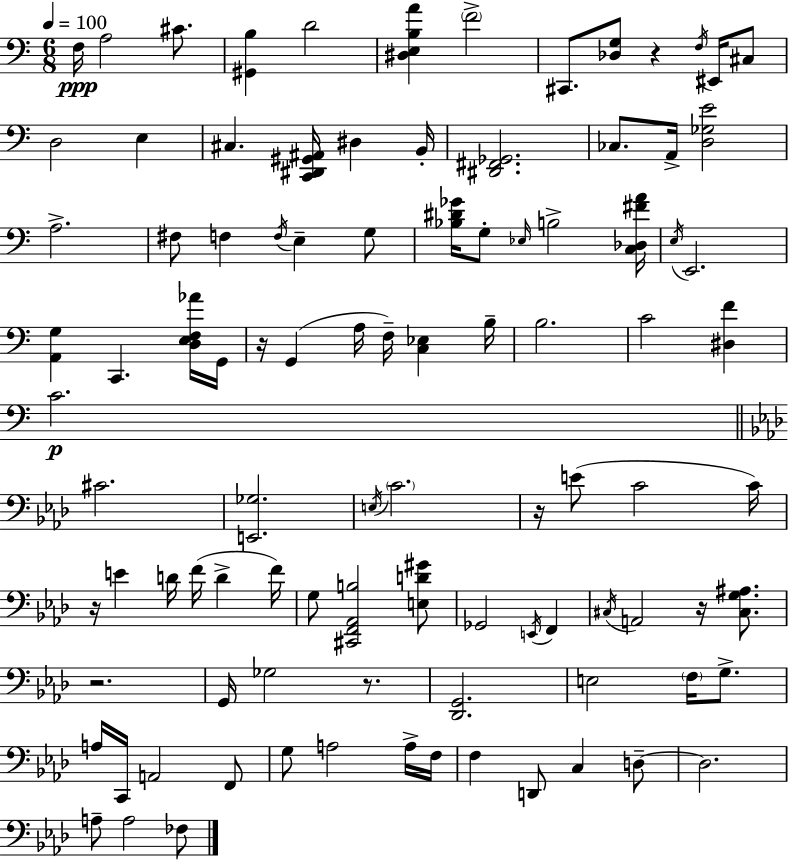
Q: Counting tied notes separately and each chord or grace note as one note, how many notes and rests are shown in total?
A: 98